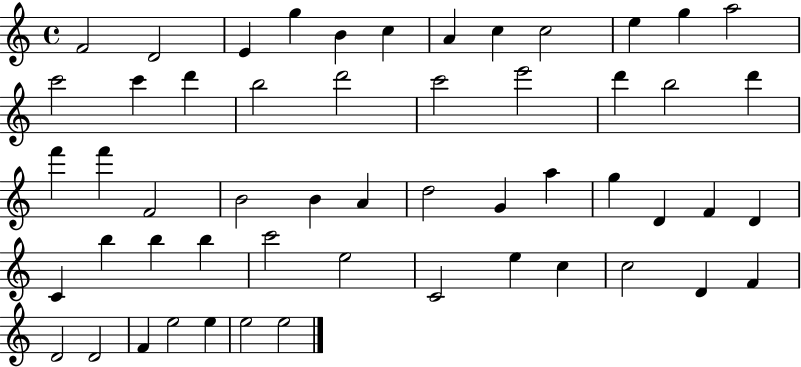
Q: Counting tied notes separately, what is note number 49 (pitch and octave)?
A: D4